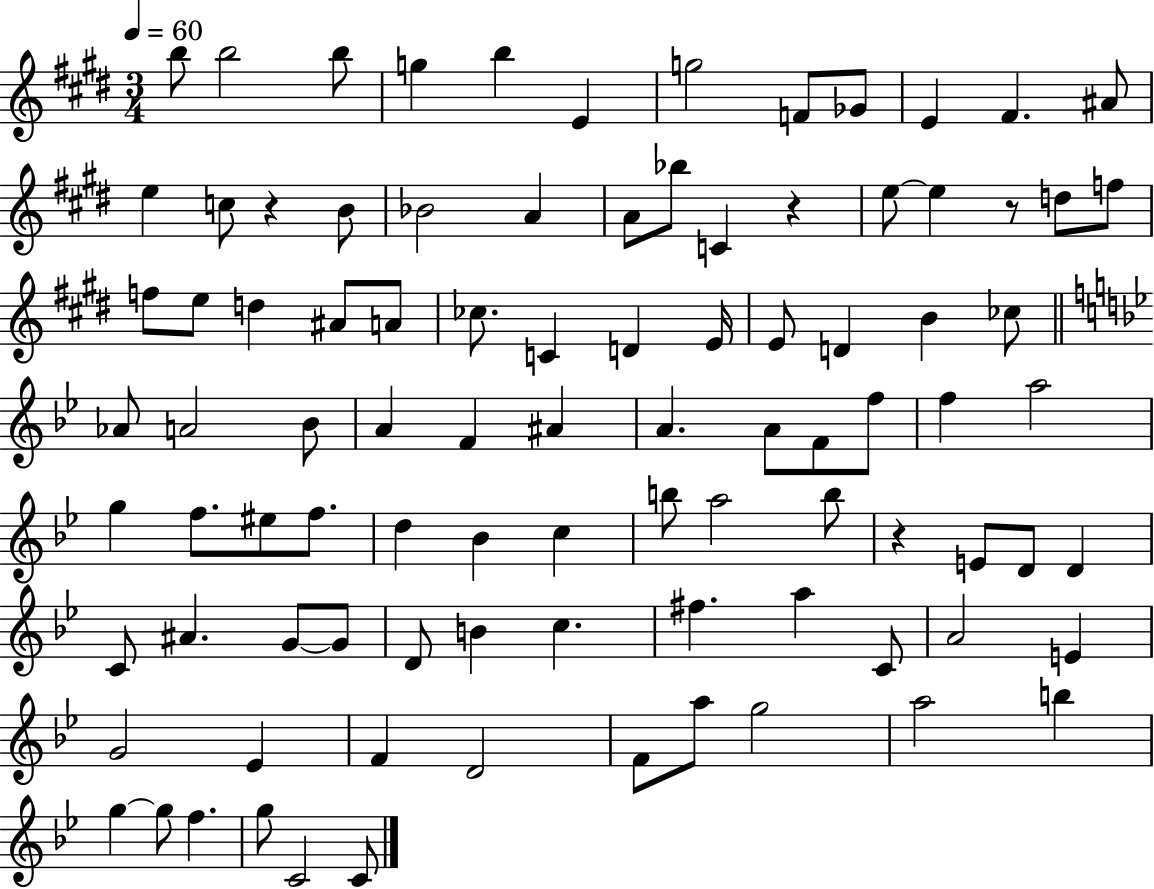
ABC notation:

X:1
T:
M:3/4
L:1/8
Q:1/4=60
K:E
b b4 b | =g2 b2 E2 | =g4 =F _G | E2 F3 ^A |
e2 =c z2 B | _B4 A2 | A _b =C2 z2 | e- e2 z =d =f |
=f e =d2 ^A =A | _c3/2 =C2 =D2 E/2 | E =D2 B2 _c ||
K:Bb
_A =A4 B | A2 F2 ^A2 | A3 A F f | f2 a4 |
g2 f3/2 ^e f3/2 | d2 B2 c2 | =b a4 =b | z2 =E D D2 |
C ^A3 G- G | D =B2 c3 | ^f3 a2 C | A4 =E2 |
G4 E2 | F2 D4 | F a g4 | a4 =b2 |
g2- g f3 | g C4 C |]